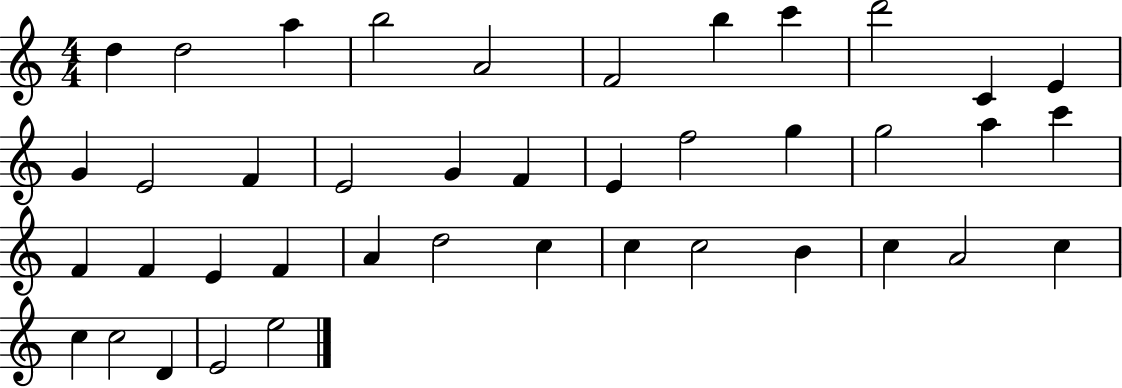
D5/q D5/h A5/q B5/h A4/h F4/h B5/q C6/q D6/h C4/q E4/q G4/q E4/h F4/q E4/h G4/q F4/q E4/q F5/h G5/q G5/h A5/q C6/q F4/q F4/q E4/q F4/q A4/q D5/h C5/q C5/q C5/h B4/q C5/q A4/h C5/q C5/q C5/h D4/q E4/h E5/h